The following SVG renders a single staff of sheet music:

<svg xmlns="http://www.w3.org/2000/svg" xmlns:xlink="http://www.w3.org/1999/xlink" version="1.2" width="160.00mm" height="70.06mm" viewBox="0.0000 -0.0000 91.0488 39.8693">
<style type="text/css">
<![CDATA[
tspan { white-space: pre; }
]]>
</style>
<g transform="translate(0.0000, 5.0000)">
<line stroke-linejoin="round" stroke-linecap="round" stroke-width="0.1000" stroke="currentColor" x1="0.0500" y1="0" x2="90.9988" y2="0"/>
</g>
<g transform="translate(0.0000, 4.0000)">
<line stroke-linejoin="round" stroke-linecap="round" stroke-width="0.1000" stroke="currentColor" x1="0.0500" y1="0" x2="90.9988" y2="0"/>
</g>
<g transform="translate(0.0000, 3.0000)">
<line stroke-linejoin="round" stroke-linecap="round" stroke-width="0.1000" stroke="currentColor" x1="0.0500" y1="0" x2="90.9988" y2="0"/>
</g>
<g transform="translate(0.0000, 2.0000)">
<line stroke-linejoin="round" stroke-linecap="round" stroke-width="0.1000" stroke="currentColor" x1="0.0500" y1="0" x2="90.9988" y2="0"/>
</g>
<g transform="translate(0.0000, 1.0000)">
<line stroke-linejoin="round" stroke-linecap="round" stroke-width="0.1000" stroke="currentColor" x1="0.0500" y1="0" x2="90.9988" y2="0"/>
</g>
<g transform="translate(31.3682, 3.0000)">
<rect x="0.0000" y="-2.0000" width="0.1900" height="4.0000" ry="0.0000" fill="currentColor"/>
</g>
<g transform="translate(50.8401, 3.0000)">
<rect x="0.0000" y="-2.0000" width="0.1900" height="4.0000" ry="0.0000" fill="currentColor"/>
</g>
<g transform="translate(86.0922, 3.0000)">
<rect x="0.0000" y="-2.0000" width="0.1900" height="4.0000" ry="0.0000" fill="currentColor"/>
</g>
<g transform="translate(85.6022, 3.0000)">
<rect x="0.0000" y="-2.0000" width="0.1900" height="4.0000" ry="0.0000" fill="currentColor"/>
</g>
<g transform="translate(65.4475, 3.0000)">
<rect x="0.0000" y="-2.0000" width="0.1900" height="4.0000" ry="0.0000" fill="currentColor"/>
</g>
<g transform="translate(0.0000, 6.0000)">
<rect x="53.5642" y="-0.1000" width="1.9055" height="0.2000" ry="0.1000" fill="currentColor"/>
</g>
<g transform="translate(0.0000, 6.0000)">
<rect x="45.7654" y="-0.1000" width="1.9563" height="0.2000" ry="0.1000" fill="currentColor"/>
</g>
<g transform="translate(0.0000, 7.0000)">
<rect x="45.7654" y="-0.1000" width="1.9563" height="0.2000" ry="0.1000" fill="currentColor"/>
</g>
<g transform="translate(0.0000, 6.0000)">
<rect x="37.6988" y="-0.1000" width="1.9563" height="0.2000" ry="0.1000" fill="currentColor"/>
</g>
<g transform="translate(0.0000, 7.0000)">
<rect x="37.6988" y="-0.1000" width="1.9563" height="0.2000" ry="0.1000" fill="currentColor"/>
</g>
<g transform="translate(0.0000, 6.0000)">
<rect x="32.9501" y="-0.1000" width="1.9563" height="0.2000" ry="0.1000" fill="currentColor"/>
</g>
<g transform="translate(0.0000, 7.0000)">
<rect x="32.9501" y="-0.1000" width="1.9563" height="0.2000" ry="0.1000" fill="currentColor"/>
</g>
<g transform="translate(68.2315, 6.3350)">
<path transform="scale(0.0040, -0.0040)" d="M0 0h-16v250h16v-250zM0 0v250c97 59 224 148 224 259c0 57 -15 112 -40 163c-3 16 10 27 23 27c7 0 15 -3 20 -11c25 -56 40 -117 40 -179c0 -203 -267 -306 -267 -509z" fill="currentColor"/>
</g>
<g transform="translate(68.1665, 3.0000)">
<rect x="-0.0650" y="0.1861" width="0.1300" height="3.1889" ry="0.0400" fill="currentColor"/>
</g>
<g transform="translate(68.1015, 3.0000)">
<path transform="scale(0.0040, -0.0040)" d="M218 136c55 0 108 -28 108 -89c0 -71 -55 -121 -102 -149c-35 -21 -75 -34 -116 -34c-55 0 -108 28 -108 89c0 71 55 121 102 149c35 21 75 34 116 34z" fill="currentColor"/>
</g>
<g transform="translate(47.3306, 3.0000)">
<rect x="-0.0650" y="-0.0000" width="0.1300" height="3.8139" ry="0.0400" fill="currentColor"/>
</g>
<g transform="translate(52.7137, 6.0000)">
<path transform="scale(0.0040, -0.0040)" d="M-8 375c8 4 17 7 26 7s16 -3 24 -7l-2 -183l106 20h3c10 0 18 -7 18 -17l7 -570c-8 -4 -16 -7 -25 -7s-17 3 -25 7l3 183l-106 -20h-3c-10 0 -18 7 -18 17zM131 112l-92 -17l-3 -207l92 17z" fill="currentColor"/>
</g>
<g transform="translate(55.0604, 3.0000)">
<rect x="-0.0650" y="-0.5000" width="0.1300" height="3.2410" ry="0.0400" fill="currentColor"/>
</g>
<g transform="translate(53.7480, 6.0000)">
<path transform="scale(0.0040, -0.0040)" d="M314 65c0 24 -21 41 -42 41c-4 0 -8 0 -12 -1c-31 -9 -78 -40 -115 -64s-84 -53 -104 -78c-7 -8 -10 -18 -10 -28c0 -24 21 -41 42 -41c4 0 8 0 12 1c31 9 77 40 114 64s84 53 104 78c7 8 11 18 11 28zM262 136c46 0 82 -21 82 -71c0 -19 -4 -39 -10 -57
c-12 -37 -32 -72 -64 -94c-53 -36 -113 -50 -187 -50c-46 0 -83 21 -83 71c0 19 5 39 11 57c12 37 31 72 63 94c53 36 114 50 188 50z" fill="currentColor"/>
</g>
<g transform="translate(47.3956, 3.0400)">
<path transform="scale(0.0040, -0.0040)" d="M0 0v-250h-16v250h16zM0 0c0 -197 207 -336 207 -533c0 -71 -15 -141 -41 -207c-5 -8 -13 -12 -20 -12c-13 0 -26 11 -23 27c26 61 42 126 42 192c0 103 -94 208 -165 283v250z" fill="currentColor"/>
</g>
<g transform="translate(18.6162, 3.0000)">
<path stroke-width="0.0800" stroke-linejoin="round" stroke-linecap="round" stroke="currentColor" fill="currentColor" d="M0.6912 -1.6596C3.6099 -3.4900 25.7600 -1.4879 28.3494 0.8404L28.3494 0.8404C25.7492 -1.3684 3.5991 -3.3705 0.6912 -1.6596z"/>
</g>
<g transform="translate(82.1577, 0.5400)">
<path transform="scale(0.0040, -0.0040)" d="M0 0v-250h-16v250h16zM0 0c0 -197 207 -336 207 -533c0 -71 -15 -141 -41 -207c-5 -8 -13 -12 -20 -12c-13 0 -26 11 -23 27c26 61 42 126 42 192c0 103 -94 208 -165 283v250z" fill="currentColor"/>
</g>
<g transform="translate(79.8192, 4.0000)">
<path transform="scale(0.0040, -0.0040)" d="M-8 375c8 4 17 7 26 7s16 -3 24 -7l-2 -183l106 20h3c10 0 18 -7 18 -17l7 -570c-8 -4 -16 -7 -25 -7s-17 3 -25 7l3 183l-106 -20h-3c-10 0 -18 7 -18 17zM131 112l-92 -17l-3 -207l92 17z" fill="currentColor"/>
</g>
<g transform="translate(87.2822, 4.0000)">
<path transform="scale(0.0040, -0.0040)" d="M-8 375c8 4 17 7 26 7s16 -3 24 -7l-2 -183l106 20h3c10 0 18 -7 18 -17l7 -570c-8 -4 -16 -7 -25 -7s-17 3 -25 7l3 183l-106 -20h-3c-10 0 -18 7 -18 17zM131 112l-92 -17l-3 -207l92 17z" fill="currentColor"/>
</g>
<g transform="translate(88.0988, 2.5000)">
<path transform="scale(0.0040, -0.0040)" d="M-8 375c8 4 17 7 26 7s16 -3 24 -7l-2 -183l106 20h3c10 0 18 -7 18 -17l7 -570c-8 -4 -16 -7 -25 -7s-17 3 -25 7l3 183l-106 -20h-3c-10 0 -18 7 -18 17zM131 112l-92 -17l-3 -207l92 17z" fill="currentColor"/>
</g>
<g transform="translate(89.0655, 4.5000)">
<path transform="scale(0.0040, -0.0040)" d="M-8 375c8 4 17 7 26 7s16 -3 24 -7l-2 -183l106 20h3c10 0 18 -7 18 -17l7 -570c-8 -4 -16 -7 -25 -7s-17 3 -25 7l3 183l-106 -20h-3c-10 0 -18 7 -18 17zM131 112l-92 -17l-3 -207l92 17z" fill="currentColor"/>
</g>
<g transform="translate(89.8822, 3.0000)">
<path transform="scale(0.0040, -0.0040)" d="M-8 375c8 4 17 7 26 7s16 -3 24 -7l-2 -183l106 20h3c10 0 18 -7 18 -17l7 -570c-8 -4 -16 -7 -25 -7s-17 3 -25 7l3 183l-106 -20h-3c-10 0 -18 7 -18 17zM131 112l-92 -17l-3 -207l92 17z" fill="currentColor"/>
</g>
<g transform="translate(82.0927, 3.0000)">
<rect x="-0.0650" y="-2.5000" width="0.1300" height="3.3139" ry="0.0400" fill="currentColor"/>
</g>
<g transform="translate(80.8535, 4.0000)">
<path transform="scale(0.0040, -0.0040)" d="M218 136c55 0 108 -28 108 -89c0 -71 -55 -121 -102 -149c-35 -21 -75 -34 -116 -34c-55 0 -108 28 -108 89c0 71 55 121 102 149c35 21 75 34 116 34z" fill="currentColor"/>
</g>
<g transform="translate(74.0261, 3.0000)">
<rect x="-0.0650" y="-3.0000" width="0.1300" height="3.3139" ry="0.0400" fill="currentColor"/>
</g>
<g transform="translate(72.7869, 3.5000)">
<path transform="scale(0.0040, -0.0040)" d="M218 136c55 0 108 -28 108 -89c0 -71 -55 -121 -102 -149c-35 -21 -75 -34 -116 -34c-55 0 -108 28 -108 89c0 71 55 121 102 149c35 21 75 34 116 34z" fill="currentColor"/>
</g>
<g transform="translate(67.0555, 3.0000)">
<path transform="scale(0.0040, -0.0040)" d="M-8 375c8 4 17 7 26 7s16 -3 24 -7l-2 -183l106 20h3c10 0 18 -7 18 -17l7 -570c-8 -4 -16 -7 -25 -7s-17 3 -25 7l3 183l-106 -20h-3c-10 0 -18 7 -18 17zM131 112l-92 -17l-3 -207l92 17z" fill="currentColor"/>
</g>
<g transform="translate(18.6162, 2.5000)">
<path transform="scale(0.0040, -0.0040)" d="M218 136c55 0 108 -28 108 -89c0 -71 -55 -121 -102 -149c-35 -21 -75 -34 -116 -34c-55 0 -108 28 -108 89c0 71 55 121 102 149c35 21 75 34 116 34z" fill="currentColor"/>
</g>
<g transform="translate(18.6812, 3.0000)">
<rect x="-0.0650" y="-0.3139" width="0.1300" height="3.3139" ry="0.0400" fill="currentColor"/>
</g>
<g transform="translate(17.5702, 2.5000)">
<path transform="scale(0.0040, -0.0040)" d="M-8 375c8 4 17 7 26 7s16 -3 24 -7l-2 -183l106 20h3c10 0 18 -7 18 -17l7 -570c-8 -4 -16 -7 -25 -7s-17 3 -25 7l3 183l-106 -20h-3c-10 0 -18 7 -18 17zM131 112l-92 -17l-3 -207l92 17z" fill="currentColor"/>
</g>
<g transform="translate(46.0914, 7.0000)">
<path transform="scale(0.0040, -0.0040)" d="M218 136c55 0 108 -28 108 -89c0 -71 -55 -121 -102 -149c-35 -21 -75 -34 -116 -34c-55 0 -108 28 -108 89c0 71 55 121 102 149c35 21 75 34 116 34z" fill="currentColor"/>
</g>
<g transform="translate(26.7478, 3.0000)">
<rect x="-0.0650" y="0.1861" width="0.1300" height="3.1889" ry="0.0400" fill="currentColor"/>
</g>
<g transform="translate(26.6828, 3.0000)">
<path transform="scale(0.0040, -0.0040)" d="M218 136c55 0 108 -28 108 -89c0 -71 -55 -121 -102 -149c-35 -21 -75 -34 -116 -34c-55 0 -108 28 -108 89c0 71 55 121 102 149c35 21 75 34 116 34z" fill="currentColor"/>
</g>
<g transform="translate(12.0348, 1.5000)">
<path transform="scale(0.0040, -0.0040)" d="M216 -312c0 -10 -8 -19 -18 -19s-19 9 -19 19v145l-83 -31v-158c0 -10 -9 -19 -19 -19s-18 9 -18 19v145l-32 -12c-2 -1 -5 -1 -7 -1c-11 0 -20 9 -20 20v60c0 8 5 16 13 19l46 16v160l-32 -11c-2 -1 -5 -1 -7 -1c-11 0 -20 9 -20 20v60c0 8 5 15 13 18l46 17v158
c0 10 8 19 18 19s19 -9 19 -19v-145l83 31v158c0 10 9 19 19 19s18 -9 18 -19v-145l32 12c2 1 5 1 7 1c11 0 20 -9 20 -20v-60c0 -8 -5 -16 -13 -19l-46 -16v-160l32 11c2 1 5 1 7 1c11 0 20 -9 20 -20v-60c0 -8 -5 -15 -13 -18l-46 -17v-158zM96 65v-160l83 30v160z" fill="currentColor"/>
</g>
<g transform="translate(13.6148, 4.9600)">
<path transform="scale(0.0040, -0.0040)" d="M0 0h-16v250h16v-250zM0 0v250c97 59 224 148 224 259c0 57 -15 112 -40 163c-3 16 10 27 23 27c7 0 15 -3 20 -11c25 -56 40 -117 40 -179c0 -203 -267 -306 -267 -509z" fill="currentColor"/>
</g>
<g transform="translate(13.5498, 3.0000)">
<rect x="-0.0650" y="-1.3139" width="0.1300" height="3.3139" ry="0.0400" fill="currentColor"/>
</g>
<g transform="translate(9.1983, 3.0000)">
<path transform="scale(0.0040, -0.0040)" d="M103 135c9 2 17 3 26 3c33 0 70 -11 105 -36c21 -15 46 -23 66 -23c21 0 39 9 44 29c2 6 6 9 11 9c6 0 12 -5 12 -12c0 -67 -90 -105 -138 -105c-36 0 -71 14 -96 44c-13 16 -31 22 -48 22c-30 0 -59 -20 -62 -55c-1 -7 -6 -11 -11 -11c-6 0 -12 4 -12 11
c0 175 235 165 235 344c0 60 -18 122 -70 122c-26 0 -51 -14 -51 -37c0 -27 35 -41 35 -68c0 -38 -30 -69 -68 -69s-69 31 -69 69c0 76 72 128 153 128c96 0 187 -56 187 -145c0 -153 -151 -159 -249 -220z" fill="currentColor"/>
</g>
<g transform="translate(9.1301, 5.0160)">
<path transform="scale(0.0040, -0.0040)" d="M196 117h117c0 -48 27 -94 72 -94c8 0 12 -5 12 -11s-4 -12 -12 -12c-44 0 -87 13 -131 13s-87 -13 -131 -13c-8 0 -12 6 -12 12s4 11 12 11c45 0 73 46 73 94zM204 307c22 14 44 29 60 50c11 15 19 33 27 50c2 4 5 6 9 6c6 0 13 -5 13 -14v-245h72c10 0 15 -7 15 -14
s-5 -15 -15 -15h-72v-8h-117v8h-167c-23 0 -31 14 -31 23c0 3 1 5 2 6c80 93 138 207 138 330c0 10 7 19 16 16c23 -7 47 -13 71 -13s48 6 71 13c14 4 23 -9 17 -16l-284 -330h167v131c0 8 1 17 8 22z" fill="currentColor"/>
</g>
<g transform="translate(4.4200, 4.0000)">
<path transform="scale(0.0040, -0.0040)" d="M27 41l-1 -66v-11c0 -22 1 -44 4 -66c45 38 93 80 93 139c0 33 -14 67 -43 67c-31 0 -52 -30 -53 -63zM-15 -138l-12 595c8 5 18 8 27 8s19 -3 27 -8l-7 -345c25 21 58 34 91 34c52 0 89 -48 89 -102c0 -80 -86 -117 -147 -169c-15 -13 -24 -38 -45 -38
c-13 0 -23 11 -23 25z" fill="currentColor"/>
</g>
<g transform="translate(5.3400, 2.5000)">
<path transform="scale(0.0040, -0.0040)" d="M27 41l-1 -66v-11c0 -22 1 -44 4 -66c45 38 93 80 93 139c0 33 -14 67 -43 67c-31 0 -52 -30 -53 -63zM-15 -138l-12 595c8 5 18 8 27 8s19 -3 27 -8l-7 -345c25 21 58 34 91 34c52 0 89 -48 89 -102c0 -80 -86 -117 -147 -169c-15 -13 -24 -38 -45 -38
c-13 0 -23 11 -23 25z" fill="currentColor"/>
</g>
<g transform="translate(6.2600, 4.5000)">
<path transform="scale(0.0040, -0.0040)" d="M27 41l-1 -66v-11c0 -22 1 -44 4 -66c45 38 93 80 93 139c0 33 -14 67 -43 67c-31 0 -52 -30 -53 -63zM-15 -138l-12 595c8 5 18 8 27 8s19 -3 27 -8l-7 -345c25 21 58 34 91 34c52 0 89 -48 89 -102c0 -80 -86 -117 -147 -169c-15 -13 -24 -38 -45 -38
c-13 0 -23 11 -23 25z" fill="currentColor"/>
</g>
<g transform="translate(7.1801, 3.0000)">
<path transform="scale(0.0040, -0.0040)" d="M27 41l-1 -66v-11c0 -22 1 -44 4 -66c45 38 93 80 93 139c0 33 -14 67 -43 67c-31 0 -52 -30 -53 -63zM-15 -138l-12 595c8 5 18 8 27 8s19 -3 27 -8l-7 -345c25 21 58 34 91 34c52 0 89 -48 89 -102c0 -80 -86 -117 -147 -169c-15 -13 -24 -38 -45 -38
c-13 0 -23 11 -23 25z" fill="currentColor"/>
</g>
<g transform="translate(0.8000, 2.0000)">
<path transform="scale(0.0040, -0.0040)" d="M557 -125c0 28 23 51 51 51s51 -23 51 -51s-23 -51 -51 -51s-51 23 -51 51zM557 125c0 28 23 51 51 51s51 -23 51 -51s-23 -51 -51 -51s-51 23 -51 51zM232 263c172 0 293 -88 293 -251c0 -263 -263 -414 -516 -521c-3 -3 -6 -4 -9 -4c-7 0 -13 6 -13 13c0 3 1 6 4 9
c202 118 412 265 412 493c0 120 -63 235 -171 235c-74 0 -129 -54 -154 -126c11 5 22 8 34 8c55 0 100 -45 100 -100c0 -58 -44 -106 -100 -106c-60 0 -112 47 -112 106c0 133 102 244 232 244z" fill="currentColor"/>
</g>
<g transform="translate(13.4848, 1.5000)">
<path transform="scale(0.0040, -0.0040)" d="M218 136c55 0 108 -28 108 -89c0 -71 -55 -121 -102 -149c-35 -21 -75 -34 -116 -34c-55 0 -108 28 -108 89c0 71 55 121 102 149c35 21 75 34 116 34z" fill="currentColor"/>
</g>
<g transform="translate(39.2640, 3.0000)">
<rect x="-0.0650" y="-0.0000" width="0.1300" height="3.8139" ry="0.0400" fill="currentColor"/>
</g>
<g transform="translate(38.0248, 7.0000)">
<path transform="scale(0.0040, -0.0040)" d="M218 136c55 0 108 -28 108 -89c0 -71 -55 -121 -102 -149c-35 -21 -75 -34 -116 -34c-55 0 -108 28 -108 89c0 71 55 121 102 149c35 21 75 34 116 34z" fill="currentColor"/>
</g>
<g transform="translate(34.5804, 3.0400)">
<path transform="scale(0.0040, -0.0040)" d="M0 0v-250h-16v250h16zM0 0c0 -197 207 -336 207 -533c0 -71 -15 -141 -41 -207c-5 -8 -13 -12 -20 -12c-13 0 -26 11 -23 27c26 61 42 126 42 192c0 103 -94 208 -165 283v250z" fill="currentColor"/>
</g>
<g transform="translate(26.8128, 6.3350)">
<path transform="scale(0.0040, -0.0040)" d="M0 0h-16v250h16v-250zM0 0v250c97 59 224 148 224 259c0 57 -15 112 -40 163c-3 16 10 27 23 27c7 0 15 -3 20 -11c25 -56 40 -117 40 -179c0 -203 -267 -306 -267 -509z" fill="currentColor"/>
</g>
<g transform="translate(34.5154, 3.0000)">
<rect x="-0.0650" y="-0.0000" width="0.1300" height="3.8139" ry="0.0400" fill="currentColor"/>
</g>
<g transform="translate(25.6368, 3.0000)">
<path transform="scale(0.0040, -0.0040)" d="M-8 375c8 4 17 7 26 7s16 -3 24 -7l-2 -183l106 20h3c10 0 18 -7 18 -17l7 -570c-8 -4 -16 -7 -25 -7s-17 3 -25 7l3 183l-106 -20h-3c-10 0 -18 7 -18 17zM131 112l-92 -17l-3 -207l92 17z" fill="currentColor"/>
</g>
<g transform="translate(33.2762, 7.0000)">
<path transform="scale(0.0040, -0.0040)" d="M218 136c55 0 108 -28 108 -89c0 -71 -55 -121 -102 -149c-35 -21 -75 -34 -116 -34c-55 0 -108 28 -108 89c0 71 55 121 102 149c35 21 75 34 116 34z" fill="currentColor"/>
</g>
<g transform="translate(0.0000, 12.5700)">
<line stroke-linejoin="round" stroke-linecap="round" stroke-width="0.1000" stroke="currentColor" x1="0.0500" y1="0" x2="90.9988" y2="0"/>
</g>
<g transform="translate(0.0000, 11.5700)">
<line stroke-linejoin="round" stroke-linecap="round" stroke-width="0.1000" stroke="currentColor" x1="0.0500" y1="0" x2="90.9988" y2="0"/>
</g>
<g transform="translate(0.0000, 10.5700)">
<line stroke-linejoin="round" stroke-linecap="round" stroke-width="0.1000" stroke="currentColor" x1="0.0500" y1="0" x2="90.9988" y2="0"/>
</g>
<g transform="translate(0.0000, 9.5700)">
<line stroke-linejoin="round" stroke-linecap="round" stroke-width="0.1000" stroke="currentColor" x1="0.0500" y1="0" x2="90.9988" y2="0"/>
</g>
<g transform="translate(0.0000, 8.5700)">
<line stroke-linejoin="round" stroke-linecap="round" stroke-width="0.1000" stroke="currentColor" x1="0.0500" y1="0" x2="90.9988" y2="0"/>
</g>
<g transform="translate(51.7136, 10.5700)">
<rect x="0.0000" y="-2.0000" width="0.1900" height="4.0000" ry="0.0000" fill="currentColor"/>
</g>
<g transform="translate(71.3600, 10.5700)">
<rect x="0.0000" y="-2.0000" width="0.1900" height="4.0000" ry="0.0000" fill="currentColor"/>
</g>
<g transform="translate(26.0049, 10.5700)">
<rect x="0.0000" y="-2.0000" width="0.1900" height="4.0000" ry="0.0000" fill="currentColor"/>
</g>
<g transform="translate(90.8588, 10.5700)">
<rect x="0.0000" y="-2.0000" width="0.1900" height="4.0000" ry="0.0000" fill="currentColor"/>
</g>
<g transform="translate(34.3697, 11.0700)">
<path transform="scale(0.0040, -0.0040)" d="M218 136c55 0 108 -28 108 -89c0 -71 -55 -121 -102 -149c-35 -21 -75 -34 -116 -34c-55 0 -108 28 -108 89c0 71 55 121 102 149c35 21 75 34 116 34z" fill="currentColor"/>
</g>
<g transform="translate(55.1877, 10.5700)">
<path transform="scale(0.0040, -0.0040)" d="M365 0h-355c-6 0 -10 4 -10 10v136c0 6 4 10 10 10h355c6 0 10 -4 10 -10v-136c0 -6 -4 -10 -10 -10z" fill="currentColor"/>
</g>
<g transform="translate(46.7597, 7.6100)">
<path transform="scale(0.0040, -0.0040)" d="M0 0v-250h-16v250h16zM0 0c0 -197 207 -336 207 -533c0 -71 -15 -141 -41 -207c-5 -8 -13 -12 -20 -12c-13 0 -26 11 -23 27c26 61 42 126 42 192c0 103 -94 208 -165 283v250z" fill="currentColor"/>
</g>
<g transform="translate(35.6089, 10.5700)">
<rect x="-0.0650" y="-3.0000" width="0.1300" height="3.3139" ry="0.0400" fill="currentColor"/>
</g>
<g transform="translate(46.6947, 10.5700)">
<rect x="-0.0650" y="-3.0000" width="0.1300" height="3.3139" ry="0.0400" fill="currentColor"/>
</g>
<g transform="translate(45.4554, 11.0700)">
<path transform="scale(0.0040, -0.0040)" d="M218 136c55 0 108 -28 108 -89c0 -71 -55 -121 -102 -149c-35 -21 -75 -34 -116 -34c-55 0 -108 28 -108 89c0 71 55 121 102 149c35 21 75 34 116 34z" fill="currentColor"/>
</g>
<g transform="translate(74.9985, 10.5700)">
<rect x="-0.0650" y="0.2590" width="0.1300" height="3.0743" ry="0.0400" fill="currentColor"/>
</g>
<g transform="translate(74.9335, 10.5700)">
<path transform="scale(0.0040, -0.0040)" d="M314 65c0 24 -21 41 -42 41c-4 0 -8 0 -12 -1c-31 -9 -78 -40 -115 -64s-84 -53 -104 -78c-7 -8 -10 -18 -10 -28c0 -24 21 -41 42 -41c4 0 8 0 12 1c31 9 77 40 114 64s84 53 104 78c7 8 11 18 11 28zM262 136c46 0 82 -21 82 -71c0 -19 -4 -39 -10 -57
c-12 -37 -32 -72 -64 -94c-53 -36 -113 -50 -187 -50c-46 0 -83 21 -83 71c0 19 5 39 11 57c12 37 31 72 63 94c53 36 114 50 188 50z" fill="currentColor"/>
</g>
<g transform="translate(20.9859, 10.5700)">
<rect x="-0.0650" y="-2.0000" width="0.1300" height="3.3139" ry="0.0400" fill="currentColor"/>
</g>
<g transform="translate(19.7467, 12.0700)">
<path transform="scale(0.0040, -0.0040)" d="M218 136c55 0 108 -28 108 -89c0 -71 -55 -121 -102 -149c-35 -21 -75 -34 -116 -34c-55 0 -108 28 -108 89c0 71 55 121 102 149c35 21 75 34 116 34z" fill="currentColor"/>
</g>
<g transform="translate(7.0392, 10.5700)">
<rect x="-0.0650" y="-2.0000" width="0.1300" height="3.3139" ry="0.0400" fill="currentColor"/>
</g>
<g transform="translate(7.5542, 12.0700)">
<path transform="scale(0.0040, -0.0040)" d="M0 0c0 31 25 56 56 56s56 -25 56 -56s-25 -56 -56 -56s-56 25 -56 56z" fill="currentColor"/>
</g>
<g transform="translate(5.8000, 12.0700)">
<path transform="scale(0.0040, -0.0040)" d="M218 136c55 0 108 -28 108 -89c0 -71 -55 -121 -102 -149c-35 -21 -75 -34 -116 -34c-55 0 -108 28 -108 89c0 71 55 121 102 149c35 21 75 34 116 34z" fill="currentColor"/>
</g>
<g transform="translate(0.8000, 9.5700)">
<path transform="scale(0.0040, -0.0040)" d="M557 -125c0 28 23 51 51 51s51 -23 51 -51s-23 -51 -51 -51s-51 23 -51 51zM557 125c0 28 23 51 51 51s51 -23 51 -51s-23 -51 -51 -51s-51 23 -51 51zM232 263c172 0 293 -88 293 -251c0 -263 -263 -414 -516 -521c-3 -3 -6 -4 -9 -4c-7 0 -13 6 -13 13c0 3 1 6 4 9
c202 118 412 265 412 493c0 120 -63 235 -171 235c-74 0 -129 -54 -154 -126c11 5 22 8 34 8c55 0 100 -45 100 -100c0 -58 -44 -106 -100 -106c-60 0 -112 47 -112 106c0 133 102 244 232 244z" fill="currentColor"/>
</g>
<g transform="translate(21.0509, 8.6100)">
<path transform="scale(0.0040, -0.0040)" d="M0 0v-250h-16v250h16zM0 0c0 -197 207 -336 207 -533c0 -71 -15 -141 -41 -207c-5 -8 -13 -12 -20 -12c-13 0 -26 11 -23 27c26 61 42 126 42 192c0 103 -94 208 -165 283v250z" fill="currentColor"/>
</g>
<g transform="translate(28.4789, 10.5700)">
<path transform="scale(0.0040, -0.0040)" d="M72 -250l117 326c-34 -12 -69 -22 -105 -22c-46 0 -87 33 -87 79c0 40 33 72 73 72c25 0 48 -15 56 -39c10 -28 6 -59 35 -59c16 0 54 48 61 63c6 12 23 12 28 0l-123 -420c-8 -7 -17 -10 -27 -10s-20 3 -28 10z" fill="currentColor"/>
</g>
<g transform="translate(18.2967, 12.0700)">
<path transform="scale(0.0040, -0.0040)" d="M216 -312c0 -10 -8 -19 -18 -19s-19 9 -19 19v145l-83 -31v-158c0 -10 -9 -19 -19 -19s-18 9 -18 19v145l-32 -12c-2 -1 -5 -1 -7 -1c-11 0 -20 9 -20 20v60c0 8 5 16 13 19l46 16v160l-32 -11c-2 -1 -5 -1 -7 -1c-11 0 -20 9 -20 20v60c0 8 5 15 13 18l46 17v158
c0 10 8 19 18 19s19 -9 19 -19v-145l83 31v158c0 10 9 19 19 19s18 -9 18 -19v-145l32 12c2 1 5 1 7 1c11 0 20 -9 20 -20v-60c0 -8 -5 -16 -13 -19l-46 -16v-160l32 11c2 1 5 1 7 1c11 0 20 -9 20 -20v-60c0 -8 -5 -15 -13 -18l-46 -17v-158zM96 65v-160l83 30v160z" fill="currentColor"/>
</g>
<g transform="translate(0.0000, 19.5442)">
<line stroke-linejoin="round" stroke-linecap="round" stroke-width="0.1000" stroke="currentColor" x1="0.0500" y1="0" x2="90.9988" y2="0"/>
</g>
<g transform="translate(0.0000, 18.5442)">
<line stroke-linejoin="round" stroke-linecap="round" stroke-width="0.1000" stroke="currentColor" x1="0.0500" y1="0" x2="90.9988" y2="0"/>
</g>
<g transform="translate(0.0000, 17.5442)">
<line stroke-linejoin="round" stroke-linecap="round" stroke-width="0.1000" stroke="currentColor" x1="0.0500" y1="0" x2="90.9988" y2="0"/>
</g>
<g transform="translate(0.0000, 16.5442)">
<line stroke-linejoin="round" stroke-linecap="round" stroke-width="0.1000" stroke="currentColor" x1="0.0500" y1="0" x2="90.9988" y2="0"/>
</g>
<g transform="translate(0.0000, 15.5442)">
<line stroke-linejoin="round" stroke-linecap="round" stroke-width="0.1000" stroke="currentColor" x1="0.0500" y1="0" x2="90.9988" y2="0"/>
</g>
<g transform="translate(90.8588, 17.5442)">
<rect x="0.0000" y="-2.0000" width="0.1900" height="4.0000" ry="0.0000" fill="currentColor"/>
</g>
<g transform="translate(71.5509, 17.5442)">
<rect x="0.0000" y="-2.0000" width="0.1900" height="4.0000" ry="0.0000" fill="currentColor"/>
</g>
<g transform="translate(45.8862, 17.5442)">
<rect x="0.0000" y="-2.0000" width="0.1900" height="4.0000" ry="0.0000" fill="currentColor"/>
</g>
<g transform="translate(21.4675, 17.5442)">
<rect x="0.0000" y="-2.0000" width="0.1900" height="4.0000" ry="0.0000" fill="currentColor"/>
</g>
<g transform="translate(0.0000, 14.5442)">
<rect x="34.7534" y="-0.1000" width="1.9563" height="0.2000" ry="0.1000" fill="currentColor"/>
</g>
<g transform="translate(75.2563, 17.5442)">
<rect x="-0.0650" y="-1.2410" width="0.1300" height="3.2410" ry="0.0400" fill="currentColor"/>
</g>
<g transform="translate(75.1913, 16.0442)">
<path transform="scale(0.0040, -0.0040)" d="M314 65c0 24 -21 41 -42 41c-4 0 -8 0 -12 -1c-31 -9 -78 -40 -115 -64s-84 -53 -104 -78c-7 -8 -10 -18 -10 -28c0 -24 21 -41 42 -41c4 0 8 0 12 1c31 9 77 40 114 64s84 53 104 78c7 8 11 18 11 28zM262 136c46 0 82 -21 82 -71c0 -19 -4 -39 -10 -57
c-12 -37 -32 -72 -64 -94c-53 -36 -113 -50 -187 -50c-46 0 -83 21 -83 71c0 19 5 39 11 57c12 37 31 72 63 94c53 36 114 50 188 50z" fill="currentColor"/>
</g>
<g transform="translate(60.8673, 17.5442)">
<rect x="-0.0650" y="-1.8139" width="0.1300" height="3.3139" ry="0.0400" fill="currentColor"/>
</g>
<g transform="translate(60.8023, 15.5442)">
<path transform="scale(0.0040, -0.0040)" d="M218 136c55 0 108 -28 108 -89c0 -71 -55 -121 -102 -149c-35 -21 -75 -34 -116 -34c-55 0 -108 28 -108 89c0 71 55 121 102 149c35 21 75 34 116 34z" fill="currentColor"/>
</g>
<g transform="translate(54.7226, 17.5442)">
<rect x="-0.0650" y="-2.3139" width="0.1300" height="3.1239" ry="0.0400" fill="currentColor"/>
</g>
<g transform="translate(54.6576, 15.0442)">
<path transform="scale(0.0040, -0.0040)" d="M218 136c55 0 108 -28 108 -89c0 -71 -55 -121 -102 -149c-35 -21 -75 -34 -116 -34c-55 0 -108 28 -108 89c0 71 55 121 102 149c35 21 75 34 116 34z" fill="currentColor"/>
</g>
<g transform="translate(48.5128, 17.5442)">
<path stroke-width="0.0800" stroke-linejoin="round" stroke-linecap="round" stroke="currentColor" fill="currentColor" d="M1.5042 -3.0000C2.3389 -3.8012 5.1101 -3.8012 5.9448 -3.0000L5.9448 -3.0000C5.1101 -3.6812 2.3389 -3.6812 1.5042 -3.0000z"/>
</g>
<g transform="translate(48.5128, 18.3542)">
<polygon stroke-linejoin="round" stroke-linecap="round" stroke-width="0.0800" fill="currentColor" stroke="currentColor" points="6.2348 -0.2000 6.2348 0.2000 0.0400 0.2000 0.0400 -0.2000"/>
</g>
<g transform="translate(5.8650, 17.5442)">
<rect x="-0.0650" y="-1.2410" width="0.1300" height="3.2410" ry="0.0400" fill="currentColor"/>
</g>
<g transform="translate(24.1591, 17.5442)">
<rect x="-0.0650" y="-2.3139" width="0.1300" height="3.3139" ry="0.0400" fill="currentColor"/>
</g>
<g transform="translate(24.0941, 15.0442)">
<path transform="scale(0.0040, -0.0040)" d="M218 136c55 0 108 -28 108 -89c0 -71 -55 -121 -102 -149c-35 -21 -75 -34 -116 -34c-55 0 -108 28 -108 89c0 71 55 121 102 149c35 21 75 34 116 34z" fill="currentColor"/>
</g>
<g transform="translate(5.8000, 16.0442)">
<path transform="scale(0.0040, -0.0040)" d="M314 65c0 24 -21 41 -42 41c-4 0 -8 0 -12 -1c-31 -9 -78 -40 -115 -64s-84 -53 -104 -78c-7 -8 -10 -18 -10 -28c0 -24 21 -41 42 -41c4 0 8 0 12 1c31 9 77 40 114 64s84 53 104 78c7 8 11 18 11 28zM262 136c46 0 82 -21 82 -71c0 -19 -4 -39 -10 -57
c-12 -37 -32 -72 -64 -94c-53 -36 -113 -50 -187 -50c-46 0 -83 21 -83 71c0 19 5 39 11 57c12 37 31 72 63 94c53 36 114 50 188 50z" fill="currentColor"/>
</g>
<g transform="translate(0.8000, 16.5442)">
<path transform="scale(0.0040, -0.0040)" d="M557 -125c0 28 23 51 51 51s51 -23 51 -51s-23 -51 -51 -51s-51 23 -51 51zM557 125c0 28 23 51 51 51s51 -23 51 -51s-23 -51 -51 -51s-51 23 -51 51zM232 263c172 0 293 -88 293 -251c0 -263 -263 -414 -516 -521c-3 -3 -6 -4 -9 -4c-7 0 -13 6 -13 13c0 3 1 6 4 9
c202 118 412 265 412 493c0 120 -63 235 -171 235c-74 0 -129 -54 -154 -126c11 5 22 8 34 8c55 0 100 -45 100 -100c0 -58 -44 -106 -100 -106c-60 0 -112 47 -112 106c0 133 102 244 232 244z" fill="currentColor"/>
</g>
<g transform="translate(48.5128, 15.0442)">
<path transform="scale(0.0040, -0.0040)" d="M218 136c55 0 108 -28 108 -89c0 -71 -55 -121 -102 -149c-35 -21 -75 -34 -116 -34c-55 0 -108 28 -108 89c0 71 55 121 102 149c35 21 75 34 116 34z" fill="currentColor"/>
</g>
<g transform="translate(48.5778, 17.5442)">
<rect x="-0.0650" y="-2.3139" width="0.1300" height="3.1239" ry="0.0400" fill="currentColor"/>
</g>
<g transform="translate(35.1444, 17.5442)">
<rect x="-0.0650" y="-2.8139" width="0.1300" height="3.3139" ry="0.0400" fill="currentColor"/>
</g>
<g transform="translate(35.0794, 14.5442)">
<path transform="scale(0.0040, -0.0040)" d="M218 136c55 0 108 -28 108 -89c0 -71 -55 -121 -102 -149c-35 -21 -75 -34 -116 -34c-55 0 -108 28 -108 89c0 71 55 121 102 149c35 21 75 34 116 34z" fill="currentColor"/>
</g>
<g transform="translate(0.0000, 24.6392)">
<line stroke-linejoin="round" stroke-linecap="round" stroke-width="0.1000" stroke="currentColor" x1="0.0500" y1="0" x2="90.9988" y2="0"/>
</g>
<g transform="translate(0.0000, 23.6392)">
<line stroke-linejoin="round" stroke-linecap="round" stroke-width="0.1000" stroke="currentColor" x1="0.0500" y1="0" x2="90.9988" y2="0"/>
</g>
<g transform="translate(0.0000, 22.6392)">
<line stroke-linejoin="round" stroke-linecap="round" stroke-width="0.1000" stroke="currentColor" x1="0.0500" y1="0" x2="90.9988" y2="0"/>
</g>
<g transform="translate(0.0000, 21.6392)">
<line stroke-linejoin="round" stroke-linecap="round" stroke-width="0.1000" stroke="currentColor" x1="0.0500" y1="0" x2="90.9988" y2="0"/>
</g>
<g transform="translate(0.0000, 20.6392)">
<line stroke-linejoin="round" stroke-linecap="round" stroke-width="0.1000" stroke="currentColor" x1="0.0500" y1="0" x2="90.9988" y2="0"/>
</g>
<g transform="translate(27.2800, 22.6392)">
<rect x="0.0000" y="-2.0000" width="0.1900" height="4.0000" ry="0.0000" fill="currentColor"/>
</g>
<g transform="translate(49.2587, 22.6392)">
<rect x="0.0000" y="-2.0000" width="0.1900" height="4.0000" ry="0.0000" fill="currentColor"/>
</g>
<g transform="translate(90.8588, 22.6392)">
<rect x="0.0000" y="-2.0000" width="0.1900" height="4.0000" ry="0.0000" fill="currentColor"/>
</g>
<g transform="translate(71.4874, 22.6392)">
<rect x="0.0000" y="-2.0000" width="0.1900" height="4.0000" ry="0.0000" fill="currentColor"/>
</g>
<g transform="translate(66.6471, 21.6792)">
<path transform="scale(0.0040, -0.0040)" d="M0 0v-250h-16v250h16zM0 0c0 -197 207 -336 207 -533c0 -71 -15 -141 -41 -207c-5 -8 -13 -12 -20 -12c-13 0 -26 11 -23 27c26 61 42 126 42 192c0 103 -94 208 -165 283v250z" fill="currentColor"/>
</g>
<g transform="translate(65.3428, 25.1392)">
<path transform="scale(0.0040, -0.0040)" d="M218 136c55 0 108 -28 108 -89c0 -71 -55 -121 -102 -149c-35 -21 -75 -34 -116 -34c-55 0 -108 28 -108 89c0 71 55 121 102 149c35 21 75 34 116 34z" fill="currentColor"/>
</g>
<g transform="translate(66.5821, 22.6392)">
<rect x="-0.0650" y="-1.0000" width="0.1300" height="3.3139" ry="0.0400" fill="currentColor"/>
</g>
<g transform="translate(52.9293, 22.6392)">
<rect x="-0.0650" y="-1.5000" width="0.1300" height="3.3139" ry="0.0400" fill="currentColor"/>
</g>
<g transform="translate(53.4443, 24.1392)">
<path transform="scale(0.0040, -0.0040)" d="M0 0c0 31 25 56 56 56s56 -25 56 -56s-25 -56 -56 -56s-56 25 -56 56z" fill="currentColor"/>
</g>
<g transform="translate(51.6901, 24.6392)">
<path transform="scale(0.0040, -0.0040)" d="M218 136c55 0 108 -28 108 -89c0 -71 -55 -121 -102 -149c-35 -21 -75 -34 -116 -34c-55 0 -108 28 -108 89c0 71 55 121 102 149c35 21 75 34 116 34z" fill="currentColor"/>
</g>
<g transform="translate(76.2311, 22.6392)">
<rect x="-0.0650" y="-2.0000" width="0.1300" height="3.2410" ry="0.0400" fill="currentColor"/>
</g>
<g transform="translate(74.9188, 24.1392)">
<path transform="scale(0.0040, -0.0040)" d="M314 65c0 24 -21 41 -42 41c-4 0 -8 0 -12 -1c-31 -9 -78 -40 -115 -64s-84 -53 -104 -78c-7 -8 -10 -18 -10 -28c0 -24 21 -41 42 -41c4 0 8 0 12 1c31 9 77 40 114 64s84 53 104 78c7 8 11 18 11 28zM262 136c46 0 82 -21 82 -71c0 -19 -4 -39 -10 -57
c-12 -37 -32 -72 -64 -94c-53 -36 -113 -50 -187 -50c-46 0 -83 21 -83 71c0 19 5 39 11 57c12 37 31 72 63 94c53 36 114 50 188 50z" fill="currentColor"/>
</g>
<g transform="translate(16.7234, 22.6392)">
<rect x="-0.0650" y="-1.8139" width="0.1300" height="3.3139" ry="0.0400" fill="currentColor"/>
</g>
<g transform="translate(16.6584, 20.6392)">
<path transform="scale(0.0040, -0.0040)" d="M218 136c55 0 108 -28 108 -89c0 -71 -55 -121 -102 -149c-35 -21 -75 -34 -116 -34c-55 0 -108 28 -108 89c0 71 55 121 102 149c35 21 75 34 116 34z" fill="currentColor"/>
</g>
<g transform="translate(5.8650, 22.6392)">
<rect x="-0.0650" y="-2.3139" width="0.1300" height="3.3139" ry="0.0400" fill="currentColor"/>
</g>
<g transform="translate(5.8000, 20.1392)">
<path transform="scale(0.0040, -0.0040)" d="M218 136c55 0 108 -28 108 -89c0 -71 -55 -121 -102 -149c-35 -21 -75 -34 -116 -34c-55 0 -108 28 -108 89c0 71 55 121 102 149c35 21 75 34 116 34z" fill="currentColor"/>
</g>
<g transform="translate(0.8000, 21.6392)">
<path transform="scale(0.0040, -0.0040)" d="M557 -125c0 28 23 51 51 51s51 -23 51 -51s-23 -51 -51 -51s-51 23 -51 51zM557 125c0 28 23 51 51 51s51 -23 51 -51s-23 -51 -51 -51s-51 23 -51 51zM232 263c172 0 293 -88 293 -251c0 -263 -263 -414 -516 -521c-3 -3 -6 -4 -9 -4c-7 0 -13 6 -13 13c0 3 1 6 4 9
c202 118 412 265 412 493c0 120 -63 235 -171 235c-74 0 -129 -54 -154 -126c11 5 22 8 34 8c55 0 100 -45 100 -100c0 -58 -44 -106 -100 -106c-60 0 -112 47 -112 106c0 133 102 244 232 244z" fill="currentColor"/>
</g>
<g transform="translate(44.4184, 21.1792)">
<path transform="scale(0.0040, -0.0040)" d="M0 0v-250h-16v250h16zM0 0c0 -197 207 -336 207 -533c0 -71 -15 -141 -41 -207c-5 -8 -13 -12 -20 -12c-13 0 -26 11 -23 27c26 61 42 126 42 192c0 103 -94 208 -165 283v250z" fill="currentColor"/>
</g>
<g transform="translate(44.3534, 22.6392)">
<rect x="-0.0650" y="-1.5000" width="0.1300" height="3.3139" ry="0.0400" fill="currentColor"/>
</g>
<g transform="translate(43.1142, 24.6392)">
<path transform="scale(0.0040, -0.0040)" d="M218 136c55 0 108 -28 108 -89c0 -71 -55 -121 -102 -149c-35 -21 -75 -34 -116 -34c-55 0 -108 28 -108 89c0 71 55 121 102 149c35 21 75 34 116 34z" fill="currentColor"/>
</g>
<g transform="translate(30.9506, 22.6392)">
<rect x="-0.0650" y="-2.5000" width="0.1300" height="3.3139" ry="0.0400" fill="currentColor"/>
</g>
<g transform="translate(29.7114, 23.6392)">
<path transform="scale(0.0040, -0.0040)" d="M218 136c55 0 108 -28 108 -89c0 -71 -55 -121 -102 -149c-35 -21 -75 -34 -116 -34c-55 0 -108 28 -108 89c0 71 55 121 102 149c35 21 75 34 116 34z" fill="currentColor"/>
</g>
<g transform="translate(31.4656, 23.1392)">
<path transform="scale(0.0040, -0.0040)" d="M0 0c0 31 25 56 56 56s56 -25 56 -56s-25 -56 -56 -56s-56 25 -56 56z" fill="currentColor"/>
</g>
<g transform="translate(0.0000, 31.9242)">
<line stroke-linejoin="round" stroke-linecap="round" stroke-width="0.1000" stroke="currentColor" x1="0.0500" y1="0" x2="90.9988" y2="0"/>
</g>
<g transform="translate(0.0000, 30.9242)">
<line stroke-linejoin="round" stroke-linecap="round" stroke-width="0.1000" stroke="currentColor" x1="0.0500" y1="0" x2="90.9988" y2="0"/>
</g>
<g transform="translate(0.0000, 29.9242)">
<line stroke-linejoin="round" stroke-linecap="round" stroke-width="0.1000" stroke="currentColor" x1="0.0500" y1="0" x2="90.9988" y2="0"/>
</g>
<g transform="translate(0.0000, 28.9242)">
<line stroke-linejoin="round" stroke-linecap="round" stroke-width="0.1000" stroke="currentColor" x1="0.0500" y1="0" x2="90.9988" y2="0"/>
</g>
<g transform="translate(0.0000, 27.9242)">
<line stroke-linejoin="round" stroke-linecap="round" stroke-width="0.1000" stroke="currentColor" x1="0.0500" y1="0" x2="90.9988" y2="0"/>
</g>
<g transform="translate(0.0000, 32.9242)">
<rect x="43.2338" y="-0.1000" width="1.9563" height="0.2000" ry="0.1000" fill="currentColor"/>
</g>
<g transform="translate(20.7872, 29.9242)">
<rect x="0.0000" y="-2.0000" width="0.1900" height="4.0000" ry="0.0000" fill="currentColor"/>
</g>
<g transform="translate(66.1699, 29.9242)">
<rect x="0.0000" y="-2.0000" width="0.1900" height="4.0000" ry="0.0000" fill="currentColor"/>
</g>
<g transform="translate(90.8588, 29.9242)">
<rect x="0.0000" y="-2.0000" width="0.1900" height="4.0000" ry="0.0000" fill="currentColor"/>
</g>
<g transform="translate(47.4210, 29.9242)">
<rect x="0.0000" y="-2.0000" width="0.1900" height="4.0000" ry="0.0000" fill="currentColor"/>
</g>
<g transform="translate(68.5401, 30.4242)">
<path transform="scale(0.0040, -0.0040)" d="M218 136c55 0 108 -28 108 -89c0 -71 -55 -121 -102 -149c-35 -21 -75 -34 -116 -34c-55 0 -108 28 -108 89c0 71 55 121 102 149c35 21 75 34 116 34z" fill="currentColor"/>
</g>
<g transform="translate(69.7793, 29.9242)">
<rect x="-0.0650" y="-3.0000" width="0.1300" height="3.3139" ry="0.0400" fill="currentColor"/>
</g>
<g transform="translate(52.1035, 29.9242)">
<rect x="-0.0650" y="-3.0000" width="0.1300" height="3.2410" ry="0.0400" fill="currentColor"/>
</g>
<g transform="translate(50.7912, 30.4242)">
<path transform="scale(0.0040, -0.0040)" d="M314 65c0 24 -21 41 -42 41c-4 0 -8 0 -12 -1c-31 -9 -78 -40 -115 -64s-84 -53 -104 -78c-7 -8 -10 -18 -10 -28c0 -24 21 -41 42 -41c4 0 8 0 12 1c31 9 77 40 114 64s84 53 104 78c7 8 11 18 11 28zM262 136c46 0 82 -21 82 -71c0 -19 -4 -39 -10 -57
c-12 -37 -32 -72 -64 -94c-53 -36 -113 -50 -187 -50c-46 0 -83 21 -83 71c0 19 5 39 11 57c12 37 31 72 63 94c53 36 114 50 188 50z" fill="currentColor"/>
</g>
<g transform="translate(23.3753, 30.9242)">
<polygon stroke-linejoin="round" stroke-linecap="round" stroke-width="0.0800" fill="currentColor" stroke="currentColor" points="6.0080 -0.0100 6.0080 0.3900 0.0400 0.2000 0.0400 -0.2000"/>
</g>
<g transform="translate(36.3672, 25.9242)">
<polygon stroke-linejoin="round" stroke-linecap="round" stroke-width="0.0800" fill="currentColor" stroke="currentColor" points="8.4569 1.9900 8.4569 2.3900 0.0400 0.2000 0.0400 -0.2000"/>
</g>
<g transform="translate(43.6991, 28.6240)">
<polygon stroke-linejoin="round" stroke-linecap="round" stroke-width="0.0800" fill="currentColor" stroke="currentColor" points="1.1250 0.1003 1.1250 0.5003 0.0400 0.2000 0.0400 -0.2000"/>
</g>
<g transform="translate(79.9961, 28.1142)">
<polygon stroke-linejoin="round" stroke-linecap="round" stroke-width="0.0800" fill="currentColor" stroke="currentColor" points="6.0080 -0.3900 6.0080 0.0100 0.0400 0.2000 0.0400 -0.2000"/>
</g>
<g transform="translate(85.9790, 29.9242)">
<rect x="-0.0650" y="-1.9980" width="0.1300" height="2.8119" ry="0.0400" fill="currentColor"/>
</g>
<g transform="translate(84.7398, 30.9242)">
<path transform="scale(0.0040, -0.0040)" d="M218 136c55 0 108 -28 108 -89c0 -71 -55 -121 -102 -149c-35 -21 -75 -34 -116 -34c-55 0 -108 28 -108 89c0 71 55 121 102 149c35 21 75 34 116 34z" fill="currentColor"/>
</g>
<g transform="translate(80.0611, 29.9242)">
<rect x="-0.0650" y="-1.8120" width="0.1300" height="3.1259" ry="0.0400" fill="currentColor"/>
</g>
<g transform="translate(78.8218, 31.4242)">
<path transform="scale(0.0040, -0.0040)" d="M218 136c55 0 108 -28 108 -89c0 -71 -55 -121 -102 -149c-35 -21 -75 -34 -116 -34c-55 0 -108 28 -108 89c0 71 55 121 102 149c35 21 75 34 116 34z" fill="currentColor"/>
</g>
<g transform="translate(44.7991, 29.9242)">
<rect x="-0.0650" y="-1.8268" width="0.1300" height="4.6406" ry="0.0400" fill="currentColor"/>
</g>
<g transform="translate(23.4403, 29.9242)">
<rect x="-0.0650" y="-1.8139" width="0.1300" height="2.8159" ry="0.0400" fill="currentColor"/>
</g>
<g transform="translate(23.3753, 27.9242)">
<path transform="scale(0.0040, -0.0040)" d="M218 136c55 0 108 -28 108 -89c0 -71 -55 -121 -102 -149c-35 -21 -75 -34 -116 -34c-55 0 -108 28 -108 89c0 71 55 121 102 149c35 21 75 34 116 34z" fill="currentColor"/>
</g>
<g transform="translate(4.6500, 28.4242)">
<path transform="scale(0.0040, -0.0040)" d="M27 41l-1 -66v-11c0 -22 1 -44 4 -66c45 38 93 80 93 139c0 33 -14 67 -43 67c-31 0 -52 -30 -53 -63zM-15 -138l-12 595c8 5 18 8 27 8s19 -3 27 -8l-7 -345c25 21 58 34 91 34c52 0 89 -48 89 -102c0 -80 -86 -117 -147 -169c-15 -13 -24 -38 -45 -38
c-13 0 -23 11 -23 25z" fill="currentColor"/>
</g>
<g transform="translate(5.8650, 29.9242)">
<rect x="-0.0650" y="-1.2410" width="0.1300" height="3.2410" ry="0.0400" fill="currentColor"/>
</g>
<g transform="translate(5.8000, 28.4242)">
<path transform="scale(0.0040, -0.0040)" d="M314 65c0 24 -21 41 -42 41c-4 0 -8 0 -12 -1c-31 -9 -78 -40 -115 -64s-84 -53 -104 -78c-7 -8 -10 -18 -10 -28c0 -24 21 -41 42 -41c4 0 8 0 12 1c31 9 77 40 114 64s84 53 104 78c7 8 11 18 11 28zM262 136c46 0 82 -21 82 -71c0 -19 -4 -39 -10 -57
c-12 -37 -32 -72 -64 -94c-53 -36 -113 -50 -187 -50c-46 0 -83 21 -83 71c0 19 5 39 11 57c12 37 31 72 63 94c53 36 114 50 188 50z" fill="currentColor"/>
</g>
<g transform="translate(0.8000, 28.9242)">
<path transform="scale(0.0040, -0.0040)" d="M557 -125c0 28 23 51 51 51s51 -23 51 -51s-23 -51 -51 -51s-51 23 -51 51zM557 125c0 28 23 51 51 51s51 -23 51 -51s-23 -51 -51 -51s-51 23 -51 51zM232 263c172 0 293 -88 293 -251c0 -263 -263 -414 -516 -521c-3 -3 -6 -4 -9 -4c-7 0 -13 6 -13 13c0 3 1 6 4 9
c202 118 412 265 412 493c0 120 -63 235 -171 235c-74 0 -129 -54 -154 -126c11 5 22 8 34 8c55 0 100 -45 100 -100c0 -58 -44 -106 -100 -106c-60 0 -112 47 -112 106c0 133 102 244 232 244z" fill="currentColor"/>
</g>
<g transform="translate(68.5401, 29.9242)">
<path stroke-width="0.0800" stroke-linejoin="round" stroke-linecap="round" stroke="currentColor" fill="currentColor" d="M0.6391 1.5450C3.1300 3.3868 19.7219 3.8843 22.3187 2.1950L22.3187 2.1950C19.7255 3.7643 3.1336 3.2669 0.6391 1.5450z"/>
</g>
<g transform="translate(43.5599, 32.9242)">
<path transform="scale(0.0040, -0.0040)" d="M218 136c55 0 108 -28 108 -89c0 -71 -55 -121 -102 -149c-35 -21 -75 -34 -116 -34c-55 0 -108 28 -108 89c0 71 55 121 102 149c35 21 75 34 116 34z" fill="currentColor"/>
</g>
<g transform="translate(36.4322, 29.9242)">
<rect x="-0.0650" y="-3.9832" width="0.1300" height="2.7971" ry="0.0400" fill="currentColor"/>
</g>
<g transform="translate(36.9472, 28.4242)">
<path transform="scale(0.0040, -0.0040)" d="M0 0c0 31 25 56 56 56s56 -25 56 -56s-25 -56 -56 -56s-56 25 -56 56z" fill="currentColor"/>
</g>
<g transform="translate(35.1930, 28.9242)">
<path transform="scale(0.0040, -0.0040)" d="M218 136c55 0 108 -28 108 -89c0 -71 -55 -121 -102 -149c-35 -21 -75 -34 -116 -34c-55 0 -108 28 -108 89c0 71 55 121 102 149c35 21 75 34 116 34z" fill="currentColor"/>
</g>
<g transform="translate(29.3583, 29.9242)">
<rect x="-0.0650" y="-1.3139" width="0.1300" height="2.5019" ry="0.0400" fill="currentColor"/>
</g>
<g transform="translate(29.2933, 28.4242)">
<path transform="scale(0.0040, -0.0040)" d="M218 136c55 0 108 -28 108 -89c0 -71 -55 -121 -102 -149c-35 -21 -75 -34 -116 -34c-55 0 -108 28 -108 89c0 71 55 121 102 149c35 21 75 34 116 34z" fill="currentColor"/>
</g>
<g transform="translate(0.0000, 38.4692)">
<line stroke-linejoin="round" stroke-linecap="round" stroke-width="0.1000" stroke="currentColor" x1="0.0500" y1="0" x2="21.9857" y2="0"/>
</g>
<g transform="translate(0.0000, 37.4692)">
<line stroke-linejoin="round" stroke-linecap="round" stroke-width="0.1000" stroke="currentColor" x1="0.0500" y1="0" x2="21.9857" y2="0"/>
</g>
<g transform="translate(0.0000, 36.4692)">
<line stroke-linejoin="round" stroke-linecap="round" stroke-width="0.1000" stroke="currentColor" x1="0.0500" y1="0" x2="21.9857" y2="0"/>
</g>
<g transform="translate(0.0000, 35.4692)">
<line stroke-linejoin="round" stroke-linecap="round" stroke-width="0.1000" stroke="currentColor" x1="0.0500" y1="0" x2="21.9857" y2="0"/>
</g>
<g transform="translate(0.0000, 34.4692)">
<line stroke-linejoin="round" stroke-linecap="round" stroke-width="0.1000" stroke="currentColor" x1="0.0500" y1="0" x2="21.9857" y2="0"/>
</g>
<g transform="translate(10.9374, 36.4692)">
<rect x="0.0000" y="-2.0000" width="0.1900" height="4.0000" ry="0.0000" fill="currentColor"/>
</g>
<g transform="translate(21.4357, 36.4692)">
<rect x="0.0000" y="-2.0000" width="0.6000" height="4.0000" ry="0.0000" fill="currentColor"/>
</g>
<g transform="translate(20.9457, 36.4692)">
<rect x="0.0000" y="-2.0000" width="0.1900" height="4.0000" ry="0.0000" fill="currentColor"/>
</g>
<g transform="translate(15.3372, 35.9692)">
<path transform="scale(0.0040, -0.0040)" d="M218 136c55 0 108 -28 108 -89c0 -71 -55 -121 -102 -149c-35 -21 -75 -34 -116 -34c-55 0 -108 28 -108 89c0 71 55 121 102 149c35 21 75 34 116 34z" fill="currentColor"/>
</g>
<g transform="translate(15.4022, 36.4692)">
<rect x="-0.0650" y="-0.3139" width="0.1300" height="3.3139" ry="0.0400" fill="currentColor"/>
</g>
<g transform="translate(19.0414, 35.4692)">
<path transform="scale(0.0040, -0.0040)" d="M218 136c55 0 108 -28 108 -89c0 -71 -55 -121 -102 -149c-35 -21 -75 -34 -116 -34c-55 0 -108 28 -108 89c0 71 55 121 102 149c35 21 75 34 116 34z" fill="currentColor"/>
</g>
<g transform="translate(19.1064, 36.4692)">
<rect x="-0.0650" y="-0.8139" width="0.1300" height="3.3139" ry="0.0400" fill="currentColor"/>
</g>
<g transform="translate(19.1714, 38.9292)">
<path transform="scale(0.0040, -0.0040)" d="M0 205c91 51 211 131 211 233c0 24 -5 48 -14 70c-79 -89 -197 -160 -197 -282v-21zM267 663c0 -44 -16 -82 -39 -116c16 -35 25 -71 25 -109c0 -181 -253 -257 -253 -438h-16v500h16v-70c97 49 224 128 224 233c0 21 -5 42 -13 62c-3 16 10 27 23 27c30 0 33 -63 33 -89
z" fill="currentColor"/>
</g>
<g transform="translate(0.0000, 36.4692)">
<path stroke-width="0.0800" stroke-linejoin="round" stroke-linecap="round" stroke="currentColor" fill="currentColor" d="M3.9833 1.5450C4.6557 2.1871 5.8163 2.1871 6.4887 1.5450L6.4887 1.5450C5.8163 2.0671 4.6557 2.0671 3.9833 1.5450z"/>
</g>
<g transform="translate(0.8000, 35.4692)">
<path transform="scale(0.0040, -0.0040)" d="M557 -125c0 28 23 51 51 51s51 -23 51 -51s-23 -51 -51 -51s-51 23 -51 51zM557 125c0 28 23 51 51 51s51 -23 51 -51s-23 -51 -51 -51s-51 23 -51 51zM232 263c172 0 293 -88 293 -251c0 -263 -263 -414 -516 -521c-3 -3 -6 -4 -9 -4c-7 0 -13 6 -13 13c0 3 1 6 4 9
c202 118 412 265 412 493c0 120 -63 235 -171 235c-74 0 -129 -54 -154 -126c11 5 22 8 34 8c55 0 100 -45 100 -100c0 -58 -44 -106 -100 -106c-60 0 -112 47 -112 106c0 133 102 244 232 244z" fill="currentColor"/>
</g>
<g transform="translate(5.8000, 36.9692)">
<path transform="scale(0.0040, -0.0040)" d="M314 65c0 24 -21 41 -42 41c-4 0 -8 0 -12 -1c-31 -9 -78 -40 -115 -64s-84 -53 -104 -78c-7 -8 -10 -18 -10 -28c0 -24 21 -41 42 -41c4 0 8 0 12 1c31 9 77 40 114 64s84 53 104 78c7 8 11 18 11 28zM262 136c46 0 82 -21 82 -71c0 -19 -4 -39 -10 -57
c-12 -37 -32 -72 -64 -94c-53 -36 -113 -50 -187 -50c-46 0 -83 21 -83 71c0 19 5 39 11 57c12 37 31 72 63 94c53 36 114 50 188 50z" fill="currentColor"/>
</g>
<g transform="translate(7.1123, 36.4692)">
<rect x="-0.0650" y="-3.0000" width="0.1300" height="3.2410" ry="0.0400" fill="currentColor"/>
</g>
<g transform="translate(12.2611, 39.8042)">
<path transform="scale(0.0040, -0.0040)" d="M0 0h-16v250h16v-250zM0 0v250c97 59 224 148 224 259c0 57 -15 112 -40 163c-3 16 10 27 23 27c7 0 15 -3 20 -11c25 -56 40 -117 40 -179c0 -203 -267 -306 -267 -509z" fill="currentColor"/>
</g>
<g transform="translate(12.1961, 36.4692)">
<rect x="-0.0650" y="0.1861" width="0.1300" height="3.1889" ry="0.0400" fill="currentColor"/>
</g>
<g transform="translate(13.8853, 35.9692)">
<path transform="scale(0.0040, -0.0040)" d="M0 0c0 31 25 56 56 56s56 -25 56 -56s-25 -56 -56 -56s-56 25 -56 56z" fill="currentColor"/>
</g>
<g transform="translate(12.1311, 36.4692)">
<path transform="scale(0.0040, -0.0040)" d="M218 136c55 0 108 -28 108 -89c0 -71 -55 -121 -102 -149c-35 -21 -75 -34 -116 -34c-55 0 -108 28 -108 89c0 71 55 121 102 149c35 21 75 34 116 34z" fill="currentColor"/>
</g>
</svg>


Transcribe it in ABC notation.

X:1
T:
M:2/4
L:1/8
K:Ab clef=bass
^G, (=E,2 =D, | C,, C,,2 C,,) | =E,,4 | =D, C,2 =B,, ||
K:C clef=bass
A,,3 ^A,, | z C,2 C, | z4 | D,4 |
G,4 | B,2 C2 | B,- B, A,2 | G,4 |
B,2 A,2 | B,,3 G,, | G,,3 F,, | A,,4 |
_G,4 | A, G, F,3/2 E,,/2 | C,4 | (C,2 A,, B,, |
C,4) | D,3/2 E,2 F,/2 |]